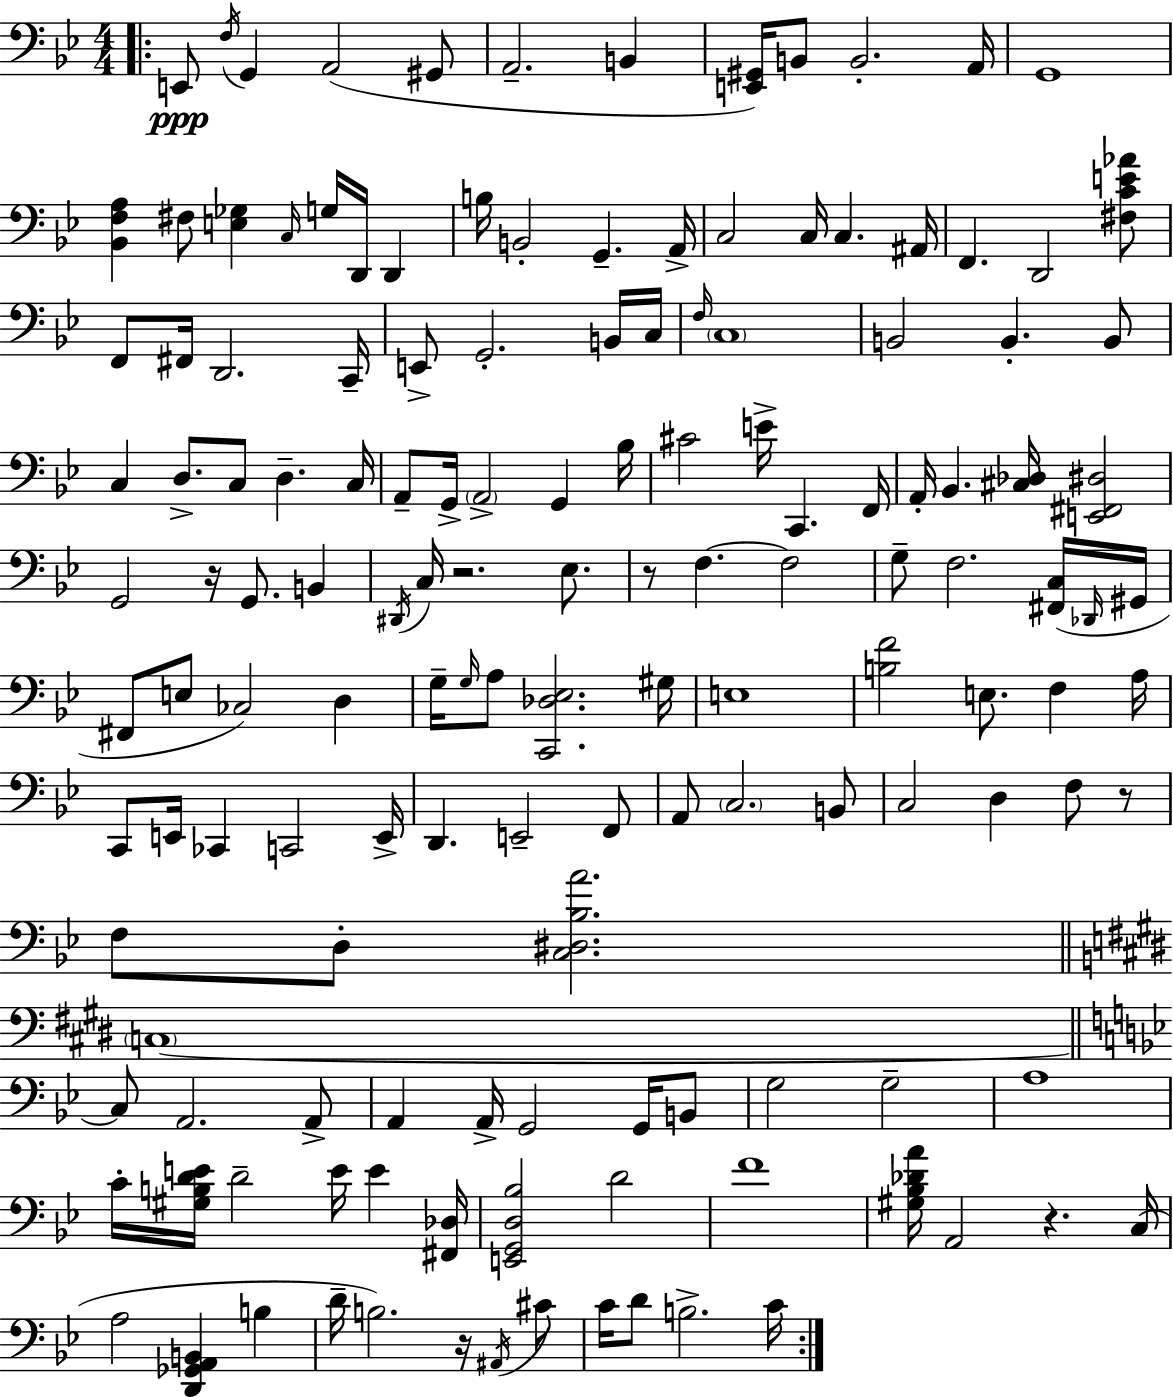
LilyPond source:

{
  \clef bass
  \numericTimeSignature
  \time 4/4
  \key bes \major
  \repeat volta 2 { \bar ".|:" e,8\ppp \acciaccatura { f16 } g,4 a,2( gis,8 | a,2.-- b,4 | <e, gis,>16) b,8 b,2.-. a,16 | g,1 | \break <bes, f a>4 fis8 <e ges>4 \grace { c16 } g16 d,16 d,4 | b16 b,2-. g,4.-- a,16-> | c2 c16 c4. ais,16 | f,4. d,2 <fis c' e' aes'>8 | \break f,8 fis,16 d,2. c,16-- | e,8-> g,2.-. b,16 c16 | \grace { f16 } \parenthesize c1 | b,2 b,4.-. b,8 | \break c4 d8.-> c8 d4.-- c16 | a,8-- g,16-> \parenthesize a,2-> g,4 bes16 | cis'2 e'16-> c,4. f,16 | a,16-. bes,4. <cis des>16 <e, fis, dis>2 | \break g,2 r16 g,8. b,4 | \acciaccatura { dis,16 } c16 r2. ees8. | r8 f4.~ f2 | g8-- f2. <fis, c>16( \grace { des,16 } gis,16 | \break fis,8 e8 ces2) d4 | g16-- \grace { g16 } a8 <c, des ees>2. gis16 | e1 | <b f'>2 e8. f4 a16 | \break c,8 e,16 ces,4 c,2 e,16-> | d,4. e,2-- f,8 | a,8 \parenthesize c2. b,8 | c2 d4 f8 r8 | \break f8 d8-. <c dis bes a'>2. | \bar "||" \break \key e \major \parenthesize c1~ | \bar "||" \break \key bes \major c8 a,2. a,8-> | a,4 a,16-> g,2 g,16 b,8 | g2 g2-- | a1 | \break c'16-. <gis b d' e'>16 d'2-- e'16 e'4 <fis, des>16 | <e, g, d bes>2 d'2 | f'1 | <gis bes des' a'>16 a,2 r4. c16( | \break a2 <d, ges, a, b,>4 b4 | d'16-- b2.) r16 \acciaccatura { ais,16 } cis'8 | c'16 d'8 b2.-> c'16 | }
}